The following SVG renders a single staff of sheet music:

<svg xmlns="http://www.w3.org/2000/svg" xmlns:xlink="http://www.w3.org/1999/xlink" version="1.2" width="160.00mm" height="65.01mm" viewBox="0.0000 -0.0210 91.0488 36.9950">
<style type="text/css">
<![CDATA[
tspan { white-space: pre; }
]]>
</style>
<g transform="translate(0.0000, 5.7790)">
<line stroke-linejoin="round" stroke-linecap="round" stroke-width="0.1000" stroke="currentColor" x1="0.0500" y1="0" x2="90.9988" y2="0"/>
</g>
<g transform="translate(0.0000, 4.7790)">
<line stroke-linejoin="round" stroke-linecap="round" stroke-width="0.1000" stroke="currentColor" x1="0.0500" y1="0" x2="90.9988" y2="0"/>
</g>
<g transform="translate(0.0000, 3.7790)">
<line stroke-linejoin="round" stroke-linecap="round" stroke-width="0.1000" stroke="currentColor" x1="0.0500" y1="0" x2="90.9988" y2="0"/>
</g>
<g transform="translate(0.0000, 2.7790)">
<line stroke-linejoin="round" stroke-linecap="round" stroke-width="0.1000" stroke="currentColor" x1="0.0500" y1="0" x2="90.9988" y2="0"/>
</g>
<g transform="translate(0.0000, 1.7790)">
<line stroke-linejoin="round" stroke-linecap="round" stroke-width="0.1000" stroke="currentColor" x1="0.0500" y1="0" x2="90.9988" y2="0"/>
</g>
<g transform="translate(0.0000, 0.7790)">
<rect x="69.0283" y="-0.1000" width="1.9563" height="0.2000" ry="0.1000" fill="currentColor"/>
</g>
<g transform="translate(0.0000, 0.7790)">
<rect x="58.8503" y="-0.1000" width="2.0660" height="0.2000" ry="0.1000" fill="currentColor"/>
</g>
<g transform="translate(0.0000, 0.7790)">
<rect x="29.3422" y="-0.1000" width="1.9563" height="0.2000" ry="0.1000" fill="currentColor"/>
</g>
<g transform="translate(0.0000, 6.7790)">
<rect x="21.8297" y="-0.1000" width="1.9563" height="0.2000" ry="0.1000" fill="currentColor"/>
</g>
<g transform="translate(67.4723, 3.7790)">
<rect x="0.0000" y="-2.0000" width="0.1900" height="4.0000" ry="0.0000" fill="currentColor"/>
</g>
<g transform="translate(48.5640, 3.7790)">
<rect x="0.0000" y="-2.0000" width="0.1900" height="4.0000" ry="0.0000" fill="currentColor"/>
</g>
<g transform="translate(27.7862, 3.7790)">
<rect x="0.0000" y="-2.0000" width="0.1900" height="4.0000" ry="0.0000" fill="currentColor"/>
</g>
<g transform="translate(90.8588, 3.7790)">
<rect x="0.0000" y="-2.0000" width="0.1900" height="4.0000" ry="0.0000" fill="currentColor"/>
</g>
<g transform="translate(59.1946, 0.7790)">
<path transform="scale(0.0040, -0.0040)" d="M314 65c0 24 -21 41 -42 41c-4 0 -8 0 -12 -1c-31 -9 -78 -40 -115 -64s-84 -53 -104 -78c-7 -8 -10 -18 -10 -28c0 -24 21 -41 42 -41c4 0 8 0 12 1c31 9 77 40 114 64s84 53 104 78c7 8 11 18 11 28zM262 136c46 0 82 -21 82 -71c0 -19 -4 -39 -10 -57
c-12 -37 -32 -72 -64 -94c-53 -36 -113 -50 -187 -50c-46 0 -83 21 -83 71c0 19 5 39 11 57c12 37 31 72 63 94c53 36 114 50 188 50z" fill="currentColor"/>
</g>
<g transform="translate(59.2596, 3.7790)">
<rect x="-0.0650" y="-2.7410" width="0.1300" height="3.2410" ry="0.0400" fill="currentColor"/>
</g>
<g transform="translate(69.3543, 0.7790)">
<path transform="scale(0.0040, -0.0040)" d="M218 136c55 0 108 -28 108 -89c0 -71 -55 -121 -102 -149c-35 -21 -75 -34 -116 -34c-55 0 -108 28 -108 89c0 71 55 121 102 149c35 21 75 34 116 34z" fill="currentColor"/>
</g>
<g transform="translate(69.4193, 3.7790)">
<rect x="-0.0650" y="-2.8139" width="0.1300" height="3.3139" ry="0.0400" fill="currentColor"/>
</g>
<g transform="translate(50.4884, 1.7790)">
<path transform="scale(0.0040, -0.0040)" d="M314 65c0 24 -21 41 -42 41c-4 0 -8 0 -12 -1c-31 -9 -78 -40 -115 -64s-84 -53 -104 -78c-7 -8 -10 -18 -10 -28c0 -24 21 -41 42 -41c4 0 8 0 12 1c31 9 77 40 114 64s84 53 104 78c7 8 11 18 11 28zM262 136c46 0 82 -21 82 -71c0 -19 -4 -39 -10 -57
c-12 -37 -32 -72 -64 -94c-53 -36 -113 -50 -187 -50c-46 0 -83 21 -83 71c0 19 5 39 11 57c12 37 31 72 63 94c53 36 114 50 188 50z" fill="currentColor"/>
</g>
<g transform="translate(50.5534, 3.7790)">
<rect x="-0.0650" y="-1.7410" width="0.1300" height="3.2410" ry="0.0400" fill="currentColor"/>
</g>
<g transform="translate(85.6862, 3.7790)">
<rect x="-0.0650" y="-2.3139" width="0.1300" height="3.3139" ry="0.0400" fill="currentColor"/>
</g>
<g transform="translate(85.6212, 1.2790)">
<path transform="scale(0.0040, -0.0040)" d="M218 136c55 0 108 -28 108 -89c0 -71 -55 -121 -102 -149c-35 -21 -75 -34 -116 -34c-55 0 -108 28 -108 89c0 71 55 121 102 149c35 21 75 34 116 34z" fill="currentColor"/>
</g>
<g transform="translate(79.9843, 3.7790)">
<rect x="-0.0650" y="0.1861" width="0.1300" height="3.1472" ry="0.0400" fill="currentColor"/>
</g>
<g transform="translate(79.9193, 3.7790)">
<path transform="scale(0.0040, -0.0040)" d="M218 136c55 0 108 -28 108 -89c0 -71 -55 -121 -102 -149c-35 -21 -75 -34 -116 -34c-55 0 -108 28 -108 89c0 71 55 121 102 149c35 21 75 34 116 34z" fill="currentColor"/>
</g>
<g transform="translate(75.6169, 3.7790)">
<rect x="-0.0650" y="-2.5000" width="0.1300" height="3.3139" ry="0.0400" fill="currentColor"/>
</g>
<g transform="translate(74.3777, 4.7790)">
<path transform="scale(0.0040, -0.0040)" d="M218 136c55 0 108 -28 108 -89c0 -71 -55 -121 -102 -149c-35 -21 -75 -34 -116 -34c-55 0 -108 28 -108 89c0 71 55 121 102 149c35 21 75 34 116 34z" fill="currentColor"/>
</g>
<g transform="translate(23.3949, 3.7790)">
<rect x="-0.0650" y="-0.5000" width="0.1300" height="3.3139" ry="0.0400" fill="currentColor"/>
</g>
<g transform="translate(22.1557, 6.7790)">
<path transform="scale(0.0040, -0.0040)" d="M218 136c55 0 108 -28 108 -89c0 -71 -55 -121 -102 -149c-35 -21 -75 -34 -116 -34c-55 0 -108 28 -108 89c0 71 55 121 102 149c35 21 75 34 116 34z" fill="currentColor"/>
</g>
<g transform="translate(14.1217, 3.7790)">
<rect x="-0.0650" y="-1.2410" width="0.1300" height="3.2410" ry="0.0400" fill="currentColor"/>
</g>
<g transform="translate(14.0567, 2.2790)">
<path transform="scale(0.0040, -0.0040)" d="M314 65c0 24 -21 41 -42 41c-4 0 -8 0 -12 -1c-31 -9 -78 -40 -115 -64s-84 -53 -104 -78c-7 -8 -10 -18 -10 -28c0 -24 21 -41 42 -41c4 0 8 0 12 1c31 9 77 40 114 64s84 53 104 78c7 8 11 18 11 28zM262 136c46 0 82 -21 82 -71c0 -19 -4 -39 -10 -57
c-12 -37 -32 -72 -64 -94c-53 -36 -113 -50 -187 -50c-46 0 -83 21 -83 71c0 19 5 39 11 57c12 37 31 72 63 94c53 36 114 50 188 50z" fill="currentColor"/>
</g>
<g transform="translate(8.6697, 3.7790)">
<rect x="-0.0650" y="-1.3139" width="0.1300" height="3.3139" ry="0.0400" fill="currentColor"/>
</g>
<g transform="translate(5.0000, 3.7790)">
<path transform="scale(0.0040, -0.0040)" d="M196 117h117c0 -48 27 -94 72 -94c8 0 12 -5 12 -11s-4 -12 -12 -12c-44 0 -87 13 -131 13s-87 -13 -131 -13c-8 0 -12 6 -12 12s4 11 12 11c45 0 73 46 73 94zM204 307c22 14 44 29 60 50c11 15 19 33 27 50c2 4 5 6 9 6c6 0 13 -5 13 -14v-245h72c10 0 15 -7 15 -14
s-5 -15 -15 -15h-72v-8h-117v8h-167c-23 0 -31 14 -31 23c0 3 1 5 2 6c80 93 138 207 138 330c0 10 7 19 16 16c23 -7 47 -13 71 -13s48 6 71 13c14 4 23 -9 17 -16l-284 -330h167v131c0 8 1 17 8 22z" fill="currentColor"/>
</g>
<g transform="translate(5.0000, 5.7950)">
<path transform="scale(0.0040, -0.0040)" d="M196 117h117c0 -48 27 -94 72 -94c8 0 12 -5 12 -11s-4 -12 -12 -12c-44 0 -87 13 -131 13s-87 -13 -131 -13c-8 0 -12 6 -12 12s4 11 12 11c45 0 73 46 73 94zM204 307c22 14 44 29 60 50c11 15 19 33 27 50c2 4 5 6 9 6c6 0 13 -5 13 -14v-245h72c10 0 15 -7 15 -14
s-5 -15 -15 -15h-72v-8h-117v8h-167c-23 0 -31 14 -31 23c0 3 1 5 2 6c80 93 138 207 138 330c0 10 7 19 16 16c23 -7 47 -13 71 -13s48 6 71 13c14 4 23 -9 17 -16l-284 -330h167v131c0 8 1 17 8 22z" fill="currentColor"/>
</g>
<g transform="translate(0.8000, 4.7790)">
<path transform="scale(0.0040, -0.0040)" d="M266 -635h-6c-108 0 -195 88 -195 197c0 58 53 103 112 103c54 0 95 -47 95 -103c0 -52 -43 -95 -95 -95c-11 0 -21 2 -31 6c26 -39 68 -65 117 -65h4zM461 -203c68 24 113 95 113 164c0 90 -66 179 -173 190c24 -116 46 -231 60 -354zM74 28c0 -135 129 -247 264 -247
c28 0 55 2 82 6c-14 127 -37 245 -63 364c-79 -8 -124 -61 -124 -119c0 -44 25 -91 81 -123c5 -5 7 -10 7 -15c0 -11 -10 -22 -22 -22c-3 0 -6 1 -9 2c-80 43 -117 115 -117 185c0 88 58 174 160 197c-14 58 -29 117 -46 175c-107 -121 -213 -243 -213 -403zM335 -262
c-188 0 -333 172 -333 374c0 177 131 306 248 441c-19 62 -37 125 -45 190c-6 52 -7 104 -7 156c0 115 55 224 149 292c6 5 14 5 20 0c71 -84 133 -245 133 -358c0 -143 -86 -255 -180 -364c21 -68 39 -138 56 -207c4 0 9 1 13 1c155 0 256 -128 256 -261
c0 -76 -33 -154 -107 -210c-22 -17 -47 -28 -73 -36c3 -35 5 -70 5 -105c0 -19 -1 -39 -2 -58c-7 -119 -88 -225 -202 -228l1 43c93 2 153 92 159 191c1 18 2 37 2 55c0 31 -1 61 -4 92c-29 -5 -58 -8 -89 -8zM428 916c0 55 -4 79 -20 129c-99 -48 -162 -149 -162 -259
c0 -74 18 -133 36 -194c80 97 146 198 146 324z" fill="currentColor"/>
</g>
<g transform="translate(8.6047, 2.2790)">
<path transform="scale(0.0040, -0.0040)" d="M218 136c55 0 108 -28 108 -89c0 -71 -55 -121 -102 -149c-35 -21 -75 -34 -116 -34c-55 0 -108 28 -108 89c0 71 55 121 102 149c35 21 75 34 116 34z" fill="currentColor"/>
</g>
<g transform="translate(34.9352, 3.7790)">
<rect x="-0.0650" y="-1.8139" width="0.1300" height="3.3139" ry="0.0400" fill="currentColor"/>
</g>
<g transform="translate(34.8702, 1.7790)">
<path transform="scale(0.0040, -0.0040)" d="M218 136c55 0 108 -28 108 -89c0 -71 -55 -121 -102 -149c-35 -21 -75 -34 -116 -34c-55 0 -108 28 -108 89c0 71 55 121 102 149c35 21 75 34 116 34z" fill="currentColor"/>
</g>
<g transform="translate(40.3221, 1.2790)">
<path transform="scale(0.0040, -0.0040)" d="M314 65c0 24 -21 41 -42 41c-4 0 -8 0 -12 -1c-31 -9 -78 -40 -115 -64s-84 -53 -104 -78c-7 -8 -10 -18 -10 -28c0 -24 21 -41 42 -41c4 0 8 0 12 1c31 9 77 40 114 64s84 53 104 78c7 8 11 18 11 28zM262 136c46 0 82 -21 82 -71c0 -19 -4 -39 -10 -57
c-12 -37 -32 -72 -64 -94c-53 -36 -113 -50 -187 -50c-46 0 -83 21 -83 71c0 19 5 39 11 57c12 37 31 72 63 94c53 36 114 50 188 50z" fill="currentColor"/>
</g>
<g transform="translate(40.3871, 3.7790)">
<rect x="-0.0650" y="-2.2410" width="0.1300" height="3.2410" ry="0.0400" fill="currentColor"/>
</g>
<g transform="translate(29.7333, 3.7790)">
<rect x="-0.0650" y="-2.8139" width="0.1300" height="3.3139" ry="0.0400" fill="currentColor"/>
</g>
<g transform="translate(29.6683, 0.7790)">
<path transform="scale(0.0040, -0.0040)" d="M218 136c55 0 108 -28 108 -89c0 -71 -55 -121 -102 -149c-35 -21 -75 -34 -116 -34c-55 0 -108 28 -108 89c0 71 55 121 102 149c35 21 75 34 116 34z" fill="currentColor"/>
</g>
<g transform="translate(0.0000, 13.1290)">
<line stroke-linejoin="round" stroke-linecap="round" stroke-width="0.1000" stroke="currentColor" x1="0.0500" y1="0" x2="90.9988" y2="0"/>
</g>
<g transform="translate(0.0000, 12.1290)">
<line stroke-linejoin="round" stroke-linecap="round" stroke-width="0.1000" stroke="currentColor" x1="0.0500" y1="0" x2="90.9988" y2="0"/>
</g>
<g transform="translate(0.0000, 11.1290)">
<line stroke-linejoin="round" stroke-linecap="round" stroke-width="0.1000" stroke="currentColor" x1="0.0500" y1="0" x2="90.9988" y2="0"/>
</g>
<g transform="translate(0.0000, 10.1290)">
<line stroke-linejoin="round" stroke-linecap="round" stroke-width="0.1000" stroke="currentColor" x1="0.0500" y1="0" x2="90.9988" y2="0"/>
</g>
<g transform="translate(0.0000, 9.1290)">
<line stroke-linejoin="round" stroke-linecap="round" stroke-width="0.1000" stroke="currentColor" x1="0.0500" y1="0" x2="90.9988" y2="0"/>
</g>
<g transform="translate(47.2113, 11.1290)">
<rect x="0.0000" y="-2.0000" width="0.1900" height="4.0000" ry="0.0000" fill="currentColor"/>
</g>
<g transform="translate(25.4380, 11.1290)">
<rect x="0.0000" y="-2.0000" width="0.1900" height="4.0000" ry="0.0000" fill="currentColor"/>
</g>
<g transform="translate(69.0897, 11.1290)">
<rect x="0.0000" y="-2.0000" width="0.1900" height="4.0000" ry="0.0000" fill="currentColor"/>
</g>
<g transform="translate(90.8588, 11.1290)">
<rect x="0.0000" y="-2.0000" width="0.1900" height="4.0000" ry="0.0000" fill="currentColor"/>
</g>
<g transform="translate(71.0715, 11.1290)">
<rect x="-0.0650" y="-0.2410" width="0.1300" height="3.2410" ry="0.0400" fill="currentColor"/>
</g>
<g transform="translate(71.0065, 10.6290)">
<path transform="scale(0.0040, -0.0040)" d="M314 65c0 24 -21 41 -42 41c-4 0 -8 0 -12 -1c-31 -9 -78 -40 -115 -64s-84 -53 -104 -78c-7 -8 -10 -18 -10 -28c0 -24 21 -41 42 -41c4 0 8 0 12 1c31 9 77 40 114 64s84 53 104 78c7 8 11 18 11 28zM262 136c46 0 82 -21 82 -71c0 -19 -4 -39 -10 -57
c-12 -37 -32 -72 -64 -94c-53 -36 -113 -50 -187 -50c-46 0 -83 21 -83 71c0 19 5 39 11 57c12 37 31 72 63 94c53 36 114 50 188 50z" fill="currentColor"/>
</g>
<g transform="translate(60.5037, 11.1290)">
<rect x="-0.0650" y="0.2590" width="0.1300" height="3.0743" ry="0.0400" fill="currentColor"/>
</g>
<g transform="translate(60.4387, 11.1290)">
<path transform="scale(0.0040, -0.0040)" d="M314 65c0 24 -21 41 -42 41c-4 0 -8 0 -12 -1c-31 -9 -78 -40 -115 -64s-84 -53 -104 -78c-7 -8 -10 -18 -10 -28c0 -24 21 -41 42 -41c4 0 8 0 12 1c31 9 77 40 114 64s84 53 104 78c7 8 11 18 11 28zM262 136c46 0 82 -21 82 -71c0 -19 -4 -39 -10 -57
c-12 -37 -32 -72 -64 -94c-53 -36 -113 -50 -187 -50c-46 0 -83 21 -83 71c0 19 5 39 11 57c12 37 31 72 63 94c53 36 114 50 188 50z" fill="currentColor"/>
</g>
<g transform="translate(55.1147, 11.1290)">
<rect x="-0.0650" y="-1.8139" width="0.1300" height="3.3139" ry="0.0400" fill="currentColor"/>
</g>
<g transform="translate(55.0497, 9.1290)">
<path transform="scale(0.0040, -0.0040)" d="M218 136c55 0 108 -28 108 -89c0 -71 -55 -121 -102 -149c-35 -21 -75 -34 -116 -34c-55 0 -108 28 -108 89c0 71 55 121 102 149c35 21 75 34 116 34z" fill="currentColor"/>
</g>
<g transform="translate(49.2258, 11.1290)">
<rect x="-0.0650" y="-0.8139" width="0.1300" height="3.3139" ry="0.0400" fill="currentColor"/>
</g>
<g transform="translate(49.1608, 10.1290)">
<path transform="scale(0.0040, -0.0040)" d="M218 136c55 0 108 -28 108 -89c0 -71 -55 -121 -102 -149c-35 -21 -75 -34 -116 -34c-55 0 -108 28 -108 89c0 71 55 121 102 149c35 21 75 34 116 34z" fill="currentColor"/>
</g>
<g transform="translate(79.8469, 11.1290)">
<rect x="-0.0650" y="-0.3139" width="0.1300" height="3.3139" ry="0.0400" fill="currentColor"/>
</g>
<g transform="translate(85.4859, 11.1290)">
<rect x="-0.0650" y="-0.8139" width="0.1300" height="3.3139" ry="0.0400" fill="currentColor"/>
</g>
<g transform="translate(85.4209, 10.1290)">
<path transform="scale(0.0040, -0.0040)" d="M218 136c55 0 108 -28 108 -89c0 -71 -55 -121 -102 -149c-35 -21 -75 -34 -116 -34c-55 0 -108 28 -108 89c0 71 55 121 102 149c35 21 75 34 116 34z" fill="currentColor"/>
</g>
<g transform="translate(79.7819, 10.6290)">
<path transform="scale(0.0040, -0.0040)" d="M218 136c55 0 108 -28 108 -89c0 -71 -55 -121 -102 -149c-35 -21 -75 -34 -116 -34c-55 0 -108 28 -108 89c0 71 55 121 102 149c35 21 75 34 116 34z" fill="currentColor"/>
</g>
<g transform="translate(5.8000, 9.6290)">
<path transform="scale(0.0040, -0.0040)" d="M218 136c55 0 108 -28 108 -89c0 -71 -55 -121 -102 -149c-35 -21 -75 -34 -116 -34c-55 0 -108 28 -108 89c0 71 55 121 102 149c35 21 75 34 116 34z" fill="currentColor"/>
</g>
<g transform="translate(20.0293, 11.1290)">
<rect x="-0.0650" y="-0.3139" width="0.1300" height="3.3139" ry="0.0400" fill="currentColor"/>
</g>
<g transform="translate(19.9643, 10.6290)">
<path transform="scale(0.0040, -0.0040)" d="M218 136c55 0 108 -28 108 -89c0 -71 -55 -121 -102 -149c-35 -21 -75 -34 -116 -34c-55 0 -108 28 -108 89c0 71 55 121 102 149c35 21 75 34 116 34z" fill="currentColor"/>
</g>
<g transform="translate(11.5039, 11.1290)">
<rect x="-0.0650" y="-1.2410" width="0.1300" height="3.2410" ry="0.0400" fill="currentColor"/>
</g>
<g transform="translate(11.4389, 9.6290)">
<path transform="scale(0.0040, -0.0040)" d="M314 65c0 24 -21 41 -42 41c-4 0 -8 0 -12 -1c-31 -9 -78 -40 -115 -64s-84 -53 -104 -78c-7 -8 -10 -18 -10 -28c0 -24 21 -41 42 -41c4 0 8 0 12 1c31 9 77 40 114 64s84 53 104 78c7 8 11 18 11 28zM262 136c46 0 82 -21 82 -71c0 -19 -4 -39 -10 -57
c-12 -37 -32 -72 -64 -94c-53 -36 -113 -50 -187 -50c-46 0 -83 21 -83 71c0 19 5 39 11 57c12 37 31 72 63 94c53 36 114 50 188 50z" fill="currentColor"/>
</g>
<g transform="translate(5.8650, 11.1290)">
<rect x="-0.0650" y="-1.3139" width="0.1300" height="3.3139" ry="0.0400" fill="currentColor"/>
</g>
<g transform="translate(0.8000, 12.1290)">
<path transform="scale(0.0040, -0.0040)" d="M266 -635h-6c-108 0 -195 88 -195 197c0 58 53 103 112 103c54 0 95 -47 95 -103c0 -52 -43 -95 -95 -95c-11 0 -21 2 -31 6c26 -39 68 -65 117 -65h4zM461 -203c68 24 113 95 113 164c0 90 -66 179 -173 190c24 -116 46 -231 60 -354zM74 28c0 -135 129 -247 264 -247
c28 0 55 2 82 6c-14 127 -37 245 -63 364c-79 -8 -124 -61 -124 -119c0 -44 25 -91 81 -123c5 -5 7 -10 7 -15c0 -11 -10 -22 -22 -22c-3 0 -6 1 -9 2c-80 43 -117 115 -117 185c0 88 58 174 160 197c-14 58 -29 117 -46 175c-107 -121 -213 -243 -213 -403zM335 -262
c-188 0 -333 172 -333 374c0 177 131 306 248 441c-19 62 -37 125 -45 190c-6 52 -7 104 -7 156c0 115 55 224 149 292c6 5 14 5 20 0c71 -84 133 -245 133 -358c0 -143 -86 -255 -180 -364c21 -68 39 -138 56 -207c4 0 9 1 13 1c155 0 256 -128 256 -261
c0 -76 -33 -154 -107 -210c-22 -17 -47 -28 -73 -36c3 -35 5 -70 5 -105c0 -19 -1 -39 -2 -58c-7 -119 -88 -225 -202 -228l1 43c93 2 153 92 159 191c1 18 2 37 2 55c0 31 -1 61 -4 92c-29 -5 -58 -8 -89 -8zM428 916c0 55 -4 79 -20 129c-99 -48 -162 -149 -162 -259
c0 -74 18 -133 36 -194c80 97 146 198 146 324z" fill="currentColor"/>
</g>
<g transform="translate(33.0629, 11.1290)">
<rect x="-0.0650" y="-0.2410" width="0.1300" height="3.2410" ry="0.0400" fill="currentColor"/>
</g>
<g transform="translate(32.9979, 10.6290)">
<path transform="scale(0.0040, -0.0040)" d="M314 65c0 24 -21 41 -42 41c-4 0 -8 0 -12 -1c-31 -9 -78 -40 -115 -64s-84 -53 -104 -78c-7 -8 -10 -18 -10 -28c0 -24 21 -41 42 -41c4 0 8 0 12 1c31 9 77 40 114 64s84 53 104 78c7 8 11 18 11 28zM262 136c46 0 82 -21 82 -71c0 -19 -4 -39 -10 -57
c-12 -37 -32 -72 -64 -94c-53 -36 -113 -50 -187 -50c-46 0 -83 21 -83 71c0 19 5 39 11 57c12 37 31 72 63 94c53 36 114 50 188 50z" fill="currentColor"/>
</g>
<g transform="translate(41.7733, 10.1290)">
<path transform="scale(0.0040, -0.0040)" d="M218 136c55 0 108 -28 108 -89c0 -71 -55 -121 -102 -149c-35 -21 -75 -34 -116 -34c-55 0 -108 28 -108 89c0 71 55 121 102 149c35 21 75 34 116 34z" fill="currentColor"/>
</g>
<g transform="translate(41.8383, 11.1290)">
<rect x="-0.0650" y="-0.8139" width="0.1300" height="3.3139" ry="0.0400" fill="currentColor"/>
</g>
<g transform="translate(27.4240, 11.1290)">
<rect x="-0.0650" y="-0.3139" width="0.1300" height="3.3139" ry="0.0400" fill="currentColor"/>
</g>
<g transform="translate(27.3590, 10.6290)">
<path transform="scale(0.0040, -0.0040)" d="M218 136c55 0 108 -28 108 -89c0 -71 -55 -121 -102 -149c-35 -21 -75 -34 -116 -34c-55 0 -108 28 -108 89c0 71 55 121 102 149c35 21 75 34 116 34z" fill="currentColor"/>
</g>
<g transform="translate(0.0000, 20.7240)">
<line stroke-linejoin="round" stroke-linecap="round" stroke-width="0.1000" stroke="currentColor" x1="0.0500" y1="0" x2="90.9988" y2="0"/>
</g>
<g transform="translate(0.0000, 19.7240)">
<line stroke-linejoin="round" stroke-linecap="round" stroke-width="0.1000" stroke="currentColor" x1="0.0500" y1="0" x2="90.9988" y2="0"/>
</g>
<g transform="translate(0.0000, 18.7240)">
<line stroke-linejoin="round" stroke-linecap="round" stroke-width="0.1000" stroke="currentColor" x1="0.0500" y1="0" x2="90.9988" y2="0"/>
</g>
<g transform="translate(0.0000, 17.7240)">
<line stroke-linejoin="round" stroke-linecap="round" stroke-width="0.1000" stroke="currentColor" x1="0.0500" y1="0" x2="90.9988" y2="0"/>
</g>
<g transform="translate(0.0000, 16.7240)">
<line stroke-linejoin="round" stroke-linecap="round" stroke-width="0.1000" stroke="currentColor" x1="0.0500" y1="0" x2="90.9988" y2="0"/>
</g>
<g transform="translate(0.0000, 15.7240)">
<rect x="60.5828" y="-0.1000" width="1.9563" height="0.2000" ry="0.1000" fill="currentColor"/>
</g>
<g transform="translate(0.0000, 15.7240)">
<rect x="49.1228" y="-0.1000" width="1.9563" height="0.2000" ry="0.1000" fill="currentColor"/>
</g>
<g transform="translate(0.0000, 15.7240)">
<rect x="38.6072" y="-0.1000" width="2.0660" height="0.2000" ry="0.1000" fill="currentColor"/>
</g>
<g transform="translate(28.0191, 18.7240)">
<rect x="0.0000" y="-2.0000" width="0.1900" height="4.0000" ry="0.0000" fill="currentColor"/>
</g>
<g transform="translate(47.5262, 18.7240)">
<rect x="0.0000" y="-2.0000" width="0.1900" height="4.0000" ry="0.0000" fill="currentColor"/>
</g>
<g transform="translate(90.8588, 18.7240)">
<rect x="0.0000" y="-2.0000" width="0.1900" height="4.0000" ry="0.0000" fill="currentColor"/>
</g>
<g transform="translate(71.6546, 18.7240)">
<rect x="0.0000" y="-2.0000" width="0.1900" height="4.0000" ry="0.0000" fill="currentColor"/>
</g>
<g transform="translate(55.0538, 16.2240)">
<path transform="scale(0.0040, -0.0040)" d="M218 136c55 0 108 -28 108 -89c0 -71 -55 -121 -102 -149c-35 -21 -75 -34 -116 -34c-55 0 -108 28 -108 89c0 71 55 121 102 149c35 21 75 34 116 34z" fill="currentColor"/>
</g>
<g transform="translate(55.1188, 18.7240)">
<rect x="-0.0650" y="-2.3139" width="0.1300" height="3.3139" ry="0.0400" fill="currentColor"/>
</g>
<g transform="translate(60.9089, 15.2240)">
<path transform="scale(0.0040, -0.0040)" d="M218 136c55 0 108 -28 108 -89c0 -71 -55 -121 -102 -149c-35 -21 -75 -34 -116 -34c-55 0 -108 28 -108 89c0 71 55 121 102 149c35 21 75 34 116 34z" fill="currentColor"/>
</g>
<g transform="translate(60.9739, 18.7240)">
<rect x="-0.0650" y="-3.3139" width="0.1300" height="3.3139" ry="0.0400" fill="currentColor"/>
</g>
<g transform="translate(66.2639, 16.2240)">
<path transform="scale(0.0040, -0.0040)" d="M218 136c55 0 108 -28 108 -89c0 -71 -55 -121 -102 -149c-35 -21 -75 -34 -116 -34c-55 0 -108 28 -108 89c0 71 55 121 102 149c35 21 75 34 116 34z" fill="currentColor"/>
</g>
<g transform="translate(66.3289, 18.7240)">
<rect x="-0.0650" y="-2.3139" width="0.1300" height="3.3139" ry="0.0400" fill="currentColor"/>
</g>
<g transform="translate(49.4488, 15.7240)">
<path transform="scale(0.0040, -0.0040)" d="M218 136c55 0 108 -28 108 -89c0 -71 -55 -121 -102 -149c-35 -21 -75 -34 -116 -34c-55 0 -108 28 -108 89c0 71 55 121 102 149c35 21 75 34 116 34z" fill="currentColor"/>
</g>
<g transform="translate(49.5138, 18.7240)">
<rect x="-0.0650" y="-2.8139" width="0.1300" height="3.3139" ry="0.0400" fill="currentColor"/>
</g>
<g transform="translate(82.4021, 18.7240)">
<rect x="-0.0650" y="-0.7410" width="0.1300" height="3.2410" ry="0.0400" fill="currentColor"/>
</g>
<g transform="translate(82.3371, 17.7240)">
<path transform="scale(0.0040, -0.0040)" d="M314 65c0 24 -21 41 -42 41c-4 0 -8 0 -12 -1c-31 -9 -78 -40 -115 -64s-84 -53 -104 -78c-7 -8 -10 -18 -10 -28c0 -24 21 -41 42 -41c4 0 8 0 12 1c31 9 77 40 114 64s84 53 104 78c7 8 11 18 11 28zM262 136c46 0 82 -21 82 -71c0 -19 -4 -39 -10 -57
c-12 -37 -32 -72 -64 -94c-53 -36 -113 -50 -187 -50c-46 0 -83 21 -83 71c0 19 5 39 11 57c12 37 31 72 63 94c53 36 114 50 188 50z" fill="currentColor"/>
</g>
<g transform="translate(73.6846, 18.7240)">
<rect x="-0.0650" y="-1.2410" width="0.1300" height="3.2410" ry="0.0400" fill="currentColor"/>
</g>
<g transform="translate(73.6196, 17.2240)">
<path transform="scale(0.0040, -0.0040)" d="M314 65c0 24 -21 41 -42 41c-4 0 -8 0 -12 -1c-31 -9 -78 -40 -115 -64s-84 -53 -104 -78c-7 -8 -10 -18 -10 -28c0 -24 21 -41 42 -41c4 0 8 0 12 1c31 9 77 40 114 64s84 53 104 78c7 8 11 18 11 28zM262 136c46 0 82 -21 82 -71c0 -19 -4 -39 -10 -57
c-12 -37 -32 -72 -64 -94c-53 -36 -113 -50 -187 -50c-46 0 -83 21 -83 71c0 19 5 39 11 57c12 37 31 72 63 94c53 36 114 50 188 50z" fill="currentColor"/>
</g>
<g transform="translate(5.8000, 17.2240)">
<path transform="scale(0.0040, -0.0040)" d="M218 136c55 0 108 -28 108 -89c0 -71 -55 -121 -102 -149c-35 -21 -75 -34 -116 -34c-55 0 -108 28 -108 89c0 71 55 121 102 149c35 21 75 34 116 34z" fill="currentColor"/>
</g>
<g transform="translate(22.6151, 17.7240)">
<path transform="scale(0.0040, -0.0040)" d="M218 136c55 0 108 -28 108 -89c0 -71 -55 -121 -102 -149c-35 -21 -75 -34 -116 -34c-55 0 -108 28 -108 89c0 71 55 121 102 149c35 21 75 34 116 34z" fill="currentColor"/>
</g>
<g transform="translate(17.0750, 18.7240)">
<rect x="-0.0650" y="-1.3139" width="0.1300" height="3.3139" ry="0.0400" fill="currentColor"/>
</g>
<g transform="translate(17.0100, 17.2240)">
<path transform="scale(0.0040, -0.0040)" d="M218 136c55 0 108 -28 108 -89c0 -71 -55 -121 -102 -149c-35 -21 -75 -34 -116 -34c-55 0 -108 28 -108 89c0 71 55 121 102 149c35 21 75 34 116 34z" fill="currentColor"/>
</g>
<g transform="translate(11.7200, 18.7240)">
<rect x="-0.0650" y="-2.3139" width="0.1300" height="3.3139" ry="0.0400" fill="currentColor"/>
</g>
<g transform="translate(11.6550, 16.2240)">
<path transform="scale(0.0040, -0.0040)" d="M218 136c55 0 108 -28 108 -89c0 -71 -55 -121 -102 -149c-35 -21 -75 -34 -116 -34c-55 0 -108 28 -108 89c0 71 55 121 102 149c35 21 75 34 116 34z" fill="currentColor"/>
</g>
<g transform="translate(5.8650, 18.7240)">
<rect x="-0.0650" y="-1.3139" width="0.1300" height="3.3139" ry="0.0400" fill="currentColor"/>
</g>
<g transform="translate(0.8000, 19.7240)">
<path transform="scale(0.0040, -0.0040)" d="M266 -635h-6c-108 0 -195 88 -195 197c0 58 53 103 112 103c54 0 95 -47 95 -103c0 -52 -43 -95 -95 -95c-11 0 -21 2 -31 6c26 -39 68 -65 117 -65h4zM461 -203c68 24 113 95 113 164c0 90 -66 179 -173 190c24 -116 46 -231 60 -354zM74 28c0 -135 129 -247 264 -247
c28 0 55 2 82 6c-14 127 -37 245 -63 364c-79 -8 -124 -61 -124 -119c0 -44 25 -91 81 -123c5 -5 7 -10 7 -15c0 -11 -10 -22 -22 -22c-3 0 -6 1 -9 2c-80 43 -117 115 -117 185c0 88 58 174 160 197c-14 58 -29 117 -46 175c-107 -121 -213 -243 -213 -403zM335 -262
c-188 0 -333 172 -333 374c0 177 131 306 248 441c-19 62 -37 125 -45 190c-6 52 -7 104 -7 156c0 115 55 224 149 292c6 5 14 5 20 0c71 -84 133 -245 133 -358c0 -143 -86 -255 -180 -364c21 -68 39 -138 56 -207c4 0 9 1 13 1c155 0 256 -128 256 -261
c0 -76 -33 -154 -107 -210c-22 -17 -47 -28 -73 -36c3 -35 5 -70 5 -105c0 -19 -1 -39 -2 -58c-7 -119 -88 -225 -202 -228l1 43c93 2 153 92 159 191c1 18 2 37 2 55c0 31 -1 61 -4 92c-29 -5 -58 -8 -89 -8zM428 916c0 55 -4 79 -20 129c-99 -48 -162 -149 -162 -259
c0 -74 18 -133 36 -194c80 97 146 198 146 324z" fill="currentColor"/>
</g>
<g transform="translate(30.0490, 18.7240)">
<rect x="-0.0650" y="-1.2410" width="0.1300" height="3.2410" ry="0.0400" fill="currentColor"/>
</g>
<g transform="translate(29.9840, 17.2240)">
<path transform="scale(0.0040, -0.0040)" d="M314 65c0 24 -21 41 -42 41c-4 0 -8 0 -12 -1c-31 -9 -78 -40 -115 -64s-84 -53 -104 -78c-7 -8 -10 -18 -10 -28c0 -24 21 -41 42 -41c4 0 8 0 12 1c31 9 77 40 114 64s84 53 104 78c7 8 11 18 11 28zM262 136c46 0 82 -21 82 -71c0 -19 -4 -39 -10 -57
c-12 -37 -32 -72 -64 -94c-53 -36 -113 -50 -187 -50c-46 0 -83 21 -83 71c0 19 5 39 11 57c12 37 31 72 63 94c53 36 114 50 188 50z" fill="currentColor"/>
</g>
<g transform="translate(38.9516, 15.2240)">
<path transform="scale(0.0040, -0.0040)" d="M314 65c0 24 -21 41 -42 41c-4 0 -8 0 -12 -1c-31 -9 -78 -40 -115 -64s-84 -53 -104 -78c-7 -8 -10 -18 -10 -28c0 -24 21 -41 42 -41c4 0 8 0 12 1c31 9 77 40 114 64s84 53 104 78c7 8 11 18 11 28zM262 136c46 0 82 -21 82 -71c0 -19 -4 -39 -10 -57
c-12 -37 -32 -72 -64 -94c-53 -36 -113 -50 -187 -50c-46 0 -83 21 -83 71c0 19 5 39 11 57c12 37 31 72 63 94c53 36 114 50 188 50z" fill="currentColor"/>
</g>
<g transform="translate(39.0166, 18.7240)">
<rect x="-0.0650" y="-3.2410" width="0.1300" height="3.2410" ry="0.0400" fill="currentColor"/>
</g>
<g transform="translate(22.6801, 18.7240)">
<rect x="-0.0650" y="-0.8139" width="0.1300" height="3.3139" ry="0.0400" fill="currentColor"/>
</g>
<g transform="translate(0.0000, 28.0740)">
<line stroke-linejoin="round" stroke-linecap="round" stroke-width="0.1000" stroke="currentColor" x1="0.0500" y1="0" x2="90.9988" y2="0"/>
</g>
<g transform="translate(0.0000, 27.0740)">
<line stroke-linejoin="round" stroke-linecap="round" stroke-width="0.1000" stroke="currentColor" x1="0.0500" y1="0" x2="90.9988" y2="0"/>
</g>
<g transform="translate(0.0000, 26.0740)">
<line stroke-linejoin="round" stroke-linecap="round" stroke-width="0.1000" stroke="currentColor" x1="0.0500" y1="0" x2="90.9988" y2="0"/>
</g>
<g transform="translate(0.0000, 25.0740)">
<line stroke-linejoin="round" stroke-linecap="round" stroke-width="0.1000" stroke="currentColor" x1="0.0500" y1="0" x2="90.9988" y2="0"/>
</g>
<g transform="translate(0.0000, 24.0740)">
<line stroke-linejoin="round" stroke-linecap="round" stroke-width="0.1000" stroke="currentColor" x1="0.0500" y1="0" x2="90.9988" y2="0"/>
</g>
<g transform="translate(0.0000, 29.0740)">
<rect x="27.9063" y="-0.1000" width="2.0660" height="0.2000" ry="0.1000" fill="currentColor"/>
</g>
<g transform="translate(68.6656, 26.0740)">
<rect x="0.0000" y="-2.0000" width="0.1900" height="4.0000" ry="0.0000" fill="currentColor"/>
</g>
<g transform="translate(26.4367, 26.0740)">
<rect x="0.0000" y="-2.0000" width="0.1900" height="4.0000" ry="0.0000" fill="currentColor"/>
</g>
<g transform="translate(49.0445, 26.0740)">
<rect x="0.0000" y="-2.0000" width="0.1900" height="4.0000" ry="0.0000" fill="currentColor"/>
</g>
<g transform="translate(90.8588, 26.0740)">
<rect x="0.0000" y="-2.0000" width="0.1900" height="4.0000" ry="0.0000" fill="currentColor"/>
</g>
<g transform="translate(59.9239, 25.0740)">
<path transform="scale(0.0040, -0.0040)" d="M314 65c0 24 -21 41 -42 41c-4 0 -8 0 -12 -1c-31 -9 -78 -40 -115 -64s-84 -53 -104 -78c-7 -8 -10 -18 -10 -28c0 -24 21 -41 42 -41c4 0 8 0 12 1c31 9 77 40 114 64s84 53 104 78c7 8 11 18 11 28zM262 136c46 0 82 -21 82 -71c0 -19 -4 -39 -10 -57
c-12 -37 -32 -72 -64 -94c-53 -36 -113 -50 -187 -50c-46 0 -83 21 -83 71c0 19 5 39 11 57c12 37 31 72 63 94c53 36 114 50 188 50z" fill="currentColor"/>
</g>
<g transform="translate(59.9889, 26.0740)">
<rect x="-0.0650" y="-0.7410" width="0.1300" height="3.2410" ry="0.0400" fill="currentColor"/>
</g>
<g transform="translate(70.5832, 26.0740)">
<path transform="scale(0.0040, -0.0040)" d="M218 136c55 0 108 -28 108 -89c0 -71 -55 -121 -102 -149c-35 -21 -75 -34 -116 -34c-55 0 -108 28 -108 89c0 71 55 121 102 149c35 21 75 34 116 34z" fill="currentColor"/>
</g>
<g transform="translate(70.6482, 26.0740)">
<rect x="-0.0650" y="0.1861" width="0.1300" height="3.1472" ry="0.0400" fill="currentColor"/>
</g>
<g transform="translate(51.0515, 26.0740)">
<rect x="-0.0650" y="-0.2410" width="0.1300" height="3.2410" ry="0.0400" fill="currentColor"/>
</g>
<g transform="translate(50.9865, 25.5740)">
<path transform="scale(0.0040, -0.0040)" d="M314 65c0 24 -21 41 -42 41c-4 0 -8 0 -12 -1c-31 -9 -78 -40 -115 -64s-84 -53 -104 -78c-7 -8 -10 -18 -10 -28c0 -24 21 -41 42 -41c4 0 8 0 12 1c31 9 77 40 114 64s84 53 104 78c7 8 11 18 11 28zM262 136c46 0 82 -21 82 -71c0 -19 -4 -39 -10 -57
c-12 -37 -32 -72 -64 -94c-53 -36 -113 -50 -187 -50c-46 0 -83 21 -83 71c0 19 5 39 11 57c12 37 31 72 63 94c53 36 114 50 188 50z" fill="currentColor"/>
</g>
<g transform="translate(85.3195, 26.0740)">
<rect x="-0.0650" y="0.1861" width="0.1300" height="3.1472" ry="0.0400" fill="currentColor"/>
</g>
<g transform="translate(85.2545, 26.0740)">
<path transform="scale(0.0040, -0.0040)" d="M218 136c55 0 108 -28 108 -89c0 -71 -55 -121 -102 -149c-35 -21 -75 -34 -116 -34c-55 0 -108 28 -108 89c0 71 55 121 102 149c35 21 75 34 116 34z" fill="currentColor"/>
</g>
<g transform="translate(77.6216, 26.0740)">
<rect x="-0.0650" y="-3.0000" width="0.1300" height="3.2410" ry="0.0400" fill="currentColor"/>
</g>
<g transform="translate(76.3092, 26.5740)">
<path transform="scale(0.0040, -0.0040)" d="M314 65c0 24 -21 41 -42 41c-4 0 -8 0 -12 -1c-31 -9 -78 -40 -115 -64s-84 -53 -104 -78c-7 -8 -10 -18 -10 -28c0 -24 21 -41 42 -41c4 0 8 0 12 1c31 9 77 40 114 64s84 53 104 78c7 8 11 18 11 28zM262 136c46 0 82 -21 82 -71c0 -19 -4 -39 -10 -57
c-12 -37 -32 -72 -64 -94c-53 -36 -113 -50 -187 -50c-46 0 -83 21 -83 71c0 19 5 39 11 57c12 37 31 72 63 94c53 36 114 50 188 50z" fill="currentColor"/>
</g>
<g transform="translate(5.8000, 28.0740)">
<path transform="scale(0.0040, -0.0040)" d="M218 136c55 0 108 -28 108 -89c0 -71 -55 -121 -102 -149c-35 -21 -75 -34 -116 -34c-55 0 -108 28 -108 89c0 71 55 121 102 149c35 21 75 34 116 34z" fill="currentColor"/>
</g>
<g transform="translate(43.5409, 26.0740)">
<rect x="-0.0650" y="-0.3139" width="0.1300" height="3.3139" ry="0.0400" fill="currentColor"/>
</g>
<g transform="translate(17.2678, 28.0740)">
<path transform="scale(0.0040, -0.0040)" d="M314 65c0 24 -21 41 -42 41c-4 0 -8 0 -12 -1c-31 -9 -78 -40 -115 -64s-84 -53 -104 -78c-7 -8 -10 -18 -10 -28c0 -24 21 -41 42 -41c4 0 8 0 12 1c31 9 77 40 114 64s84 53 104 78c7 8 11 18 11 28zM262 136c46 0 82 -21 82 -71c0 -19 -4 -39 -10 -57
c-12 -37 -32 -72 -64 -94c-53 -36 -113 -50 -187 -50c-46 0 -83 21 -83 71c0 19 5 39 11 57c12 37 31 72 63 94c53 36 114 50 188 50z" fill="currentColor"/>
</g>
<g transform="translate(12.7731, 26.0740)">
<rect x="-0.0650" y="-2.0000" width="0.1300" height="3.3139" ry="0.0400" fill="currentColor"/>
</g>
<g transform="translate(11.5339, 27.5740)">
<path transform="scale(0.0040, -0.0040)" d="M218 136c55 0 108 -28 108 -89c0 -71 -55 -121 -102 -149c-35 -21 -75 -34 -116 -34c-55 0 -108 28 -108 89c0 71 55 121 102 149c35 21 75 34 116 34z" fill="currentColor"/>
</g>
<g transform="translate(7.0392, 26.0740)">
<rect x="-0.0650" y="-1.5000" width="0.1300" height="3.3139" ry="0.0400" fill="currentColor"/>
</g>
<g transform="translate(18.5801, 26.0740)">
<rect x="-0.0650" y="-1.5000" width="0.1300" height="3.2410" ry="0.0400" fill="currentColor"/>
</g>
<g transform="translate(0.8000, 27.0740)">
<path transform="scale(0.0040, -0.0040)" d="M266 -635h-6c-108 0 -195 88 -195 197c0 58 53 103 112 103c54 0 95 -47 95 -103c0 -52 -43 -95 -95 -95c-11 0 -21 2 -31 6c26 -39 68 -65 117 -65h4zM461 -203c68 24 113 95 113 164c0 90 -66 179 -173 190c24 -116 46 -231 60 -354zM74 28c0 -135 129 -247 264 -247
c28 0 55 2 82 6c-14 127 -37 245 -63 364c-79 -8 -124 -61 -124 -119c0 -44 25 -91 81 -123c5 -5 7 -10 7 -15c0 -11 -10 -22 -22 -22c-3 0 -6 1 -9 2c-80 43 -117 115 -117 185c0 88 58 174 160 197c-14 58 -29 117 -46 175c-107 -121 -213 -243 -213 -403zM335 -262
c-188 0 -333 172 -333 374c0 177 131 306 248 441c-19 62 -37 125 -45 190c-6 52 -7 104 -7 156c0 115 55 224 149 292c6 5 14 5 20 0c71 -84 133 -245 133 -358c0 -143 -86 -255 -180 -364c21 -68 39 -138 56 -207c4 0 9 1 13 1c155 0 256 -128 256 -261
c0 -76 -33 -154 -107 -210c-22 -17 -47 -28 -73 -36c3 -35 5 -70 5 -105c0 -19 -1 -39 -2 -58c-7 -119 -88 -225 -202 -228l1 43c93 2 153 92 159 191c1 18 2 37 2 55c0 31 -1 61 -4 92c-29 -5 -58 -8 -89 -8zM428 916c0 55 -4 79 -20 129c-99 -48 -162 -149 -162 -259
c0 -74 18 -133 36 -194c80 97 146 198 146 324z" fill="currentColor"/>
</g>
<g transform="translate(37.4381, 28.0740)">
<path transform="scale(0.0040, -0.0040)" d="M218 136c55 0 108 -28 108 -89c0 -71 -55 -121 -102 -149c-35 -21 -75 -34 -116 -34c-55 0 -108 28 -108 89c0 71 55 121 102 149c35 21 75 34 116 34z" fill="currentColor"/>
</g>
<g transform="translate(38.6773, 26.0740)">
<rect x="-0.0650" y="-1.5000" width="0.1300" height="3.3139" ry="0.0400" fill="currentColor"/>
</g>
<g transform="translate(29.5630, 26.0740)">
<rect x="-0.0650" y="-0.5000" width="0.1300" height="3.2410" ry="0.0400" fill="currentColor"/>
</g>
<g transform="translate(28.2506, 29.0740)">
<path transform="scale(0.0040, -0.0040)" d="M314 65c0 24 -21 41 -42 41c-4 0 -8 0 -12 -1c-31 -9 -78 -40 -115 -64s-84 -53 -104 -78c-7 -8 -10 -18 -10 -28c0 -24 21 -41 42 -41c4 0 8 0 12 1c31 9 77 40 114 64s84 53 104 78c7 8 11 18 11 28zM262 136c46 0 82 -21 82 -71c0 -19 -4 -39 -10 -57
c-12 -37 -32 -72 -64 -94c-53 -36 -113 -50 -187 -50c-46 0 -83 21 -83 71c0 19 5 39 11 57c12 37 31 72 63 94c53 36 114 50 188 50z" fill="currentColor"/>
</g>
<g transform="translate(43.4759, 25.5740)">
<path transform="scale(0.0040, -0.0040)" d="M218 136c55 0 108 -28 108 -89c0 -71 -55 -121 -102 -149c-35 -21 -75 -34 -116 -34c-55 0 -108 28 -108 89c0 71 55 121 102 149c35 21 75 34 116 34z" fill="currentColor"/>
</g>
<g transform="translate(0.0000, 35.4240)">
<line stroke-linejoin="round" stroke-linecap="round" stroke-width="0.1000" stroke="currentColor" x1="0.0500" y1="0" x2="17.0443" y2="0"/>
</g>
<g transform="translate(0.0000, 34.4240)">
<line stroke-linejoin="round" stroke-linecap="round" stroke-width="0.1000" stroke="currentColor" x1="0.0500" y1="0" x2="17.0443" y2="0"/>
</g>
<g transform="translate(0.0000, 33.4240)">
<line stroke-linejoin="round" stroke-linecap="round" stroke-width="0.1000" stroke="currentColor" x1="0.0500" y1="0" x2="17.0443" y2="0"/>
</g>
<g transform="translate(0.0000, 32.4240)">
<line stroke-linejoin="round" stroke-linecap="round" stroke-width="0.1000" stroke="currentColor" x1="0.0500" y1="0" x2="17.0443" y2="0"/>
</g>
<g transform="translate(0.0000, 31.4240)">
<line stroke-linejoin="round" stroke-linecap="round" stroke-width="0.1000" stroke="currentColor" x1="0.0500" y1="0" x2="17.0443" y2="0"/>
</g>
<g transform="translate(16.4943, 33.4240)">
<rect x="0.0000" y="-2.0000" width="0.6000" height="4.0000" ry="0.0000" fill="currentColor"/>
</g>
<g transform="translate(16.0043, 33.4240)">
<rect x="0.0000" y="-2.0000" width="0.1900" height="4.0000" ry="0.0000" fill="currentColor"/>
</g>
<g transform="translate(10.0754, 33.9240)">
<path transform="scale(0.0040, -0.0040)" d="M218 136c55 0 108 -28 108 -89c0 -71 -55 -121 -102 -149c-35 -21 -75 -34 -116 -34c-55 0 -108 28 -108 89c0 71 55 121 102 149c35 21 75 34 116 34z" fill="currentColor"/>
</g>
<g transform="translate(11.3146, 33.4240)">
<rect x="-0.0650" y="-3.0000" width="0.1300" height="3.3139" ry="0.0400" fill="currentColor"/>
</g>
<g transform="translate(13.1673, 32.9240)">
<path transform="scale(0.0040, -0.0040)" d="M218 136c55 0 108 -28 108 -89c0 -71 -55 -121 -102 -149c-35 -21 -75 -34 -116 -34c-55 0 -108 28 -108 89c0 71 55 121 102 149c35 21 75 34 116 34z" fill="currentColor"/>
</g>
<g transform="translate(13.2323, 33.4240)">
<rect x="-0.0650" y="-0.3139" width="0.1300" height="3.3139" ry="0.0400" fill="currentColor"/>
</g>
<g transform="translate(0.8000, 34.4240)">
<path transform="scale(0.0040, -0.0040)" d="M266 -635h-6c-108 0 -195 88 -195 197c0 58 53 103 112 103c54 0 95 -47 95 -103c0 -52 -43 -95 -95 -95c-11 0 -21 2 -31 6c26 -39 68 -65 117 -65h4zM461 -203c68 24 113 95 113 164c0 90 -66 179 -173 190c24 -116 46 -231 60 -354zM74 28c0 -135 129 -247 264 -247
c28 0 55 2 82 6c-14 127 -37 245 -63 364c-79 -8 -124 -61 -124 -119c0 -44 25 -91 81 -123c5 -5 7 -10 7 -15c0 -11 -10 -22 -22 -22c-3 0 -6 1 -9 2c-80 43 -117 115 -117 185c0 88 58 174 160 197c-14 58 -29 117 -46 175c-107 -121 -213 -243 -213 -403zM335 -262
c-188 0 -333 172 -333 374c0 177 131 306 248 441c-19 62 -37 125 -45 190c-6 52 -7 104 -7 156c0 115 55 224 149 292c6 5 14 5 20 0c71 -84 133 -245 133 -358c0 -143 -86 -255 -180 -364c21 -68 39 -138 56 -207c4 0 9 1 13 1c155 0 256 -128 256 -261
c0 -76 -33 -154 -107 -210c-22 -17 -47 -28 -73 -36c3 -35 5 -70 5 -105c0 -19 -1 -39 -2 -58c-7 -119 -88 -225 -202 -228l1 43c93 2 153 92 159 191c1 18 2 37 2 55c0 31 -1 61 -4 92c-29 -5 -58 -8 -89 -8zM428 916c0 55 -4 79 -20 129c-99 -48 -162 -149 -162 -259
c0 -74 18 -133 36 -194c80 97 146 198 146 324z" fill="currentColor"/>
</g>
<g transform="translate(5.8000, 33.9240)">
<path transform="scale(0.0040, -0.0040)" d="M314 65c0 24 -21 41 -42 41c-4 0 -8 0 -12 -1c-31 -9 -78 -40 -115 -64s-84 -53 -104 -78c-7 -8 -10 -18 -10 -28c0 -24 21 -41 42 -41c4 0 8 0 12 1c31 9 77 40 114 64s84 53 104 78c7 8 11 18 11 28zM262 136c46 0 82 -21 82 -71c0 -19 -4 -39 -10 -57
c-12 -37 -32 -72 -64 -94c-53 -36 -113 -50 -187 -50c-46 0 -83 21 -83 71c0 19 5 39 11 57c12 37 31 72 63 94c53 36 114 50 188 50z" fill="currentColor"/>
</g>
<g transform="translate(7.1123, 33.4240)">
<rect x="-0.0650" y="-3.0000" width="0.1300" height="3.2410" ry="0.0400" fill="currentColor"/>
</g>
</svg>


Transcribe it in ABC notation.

X:1
T:
M:4/4
L:1/8
K:C
e2 e4 C2 | a2 f2 g4 | f4 a4 | a2 G2 B2 g2 |
e2 e4 c2 | c2 c4 d2 | d2 f2 B4 | c4 c2 d2 |
e2 g2 e2 d2 | e4 b4 | a2 g2 b2 g2 | e4 d4 |
E2 F2 E4 | C4 E2 c2 | c4 d4 | B2 A4 B2 |
A4 A2 c2 |]